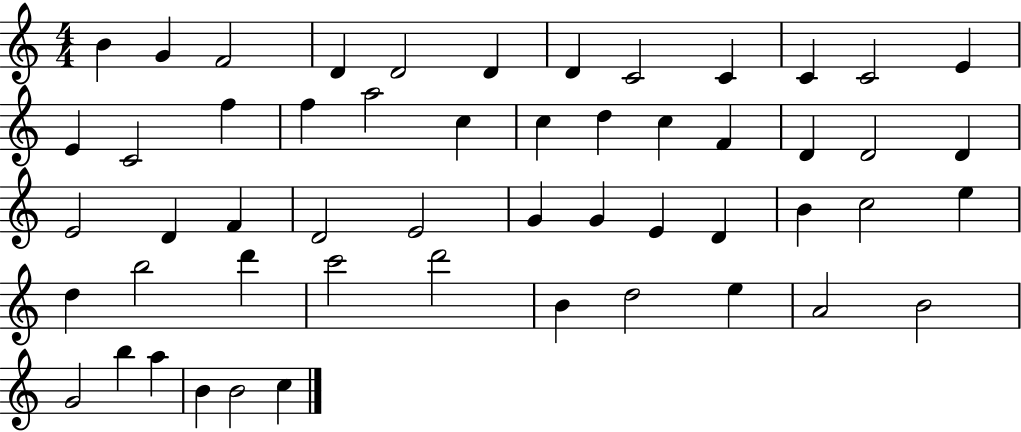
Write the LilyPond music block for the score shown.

{
  \clef treble
  \numericTimeSignature
  \time 4/4
  \key c \major
  b'4 g'4 f'2 | d'4 d'2 d'4 | d'4 c'2 c'4 | c'4 c'2 e'4 | \break e'4 c'2 f''4 | f''4 a''2 c''4 | c''4 d''4 c''4 f'4 | d'4 d'2 d'4 | \break e'2 d'4 f'4 | d'2 e'2 | g'4 g'4 e'4 d'4 | b'4 c''2 e''4 | \break d''4 b''2 d'''4 | c'''2 d'''2 | b'4 d''2 e''4 | a'2 b'2 | \break g'2 b''4 a''4 | b'4 b'2 c''4 | \bar "|."
}